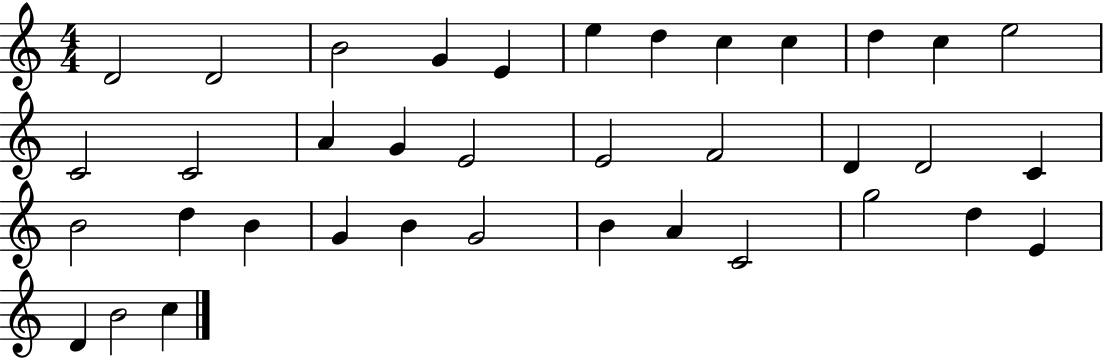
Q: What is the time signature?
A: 4/4